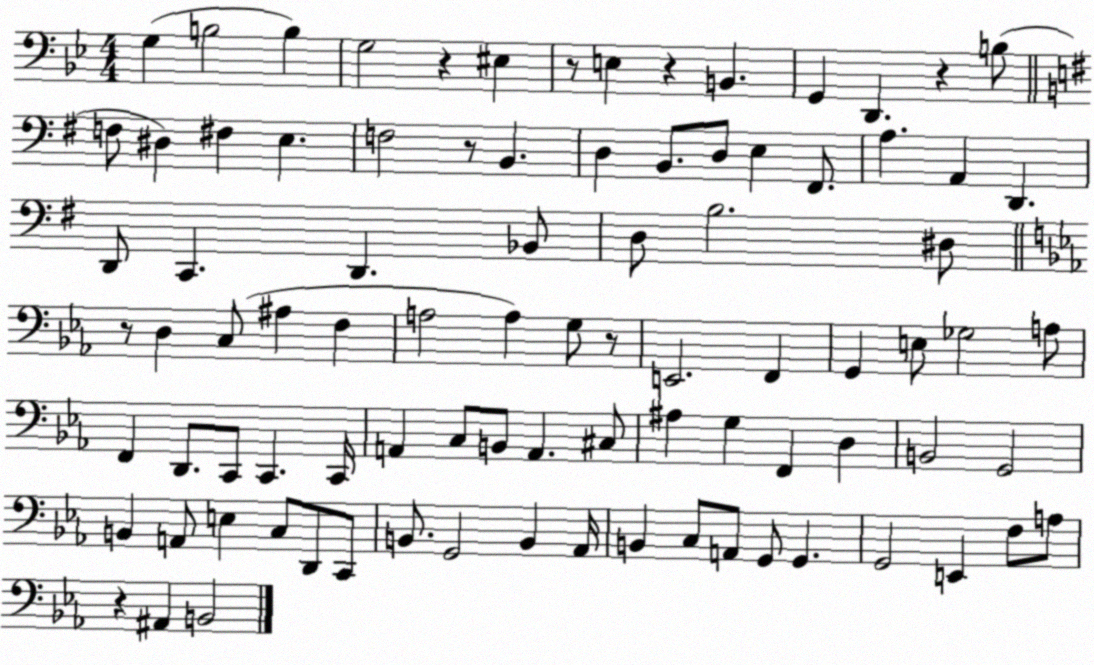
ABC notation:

X:1
T:
M:4/4
L:1/8
K:Bb clef=bass
(G,2 =B,4 =B,2) | G,4 z2 ^E,2 | z =E,2 z2 =B,,3 | G,,2 D,,3 z2 (=B, ||
K:Em clef=bass
=F, ^D,2) ^F,2 E,3 | =F,4 z B,,3 | D,2 B,,3/2 D, E,2 F,,3/2 | A,3 A,,2 D,,3 |
D,, C,,3 D,,3 _B,, | D, B,6 ^D, ||
K:Eb clef=bass
z D,2 (C, ^A,2 F,2 | =A,4 =A,2) G, z | =E,,6 F,,2 | G,,2 =E, _G,4 =A, |
F,,2 D,,3/2 C,, C,,3 C,,/2 | =A,,2 C, =B,, =A,,3 ^C, | ^A,2 G,2 F,,2 D,2 | =B,,4 G,,4 |
=B,,2 =A,, =E,2 C, D,, C,, | =B,,3/2 G,,4 =B,,2 A,,/2 | =B,,2 C, =A,, G,, G,,3 | G,,4 =E,,2 F, =A, |
z2 ^A,,2 =B,,4 |]